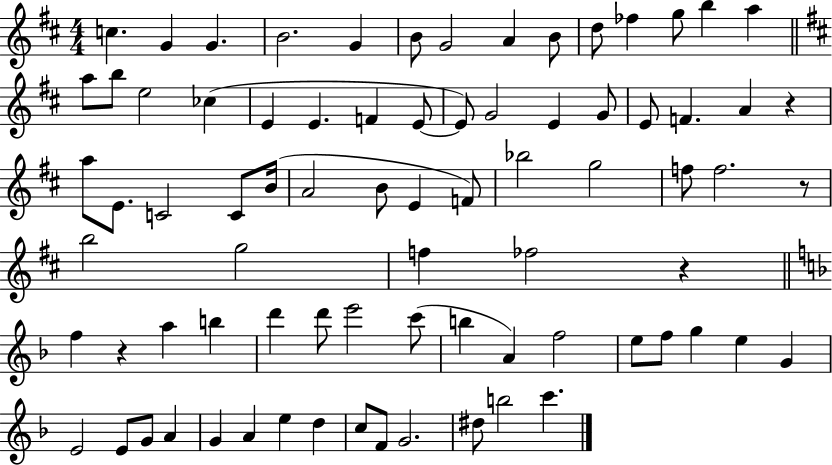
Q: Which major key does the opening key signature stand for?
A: D major